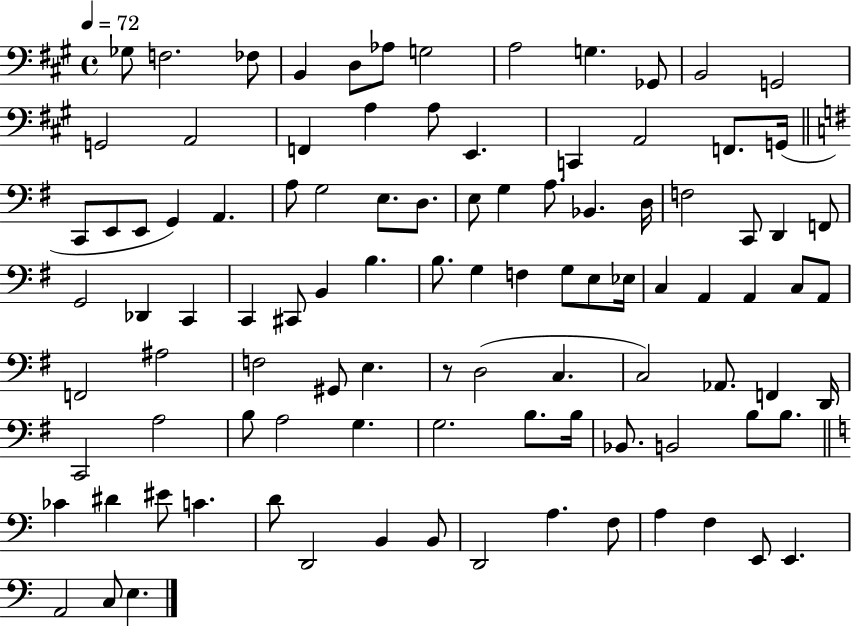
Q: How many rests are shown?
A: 1